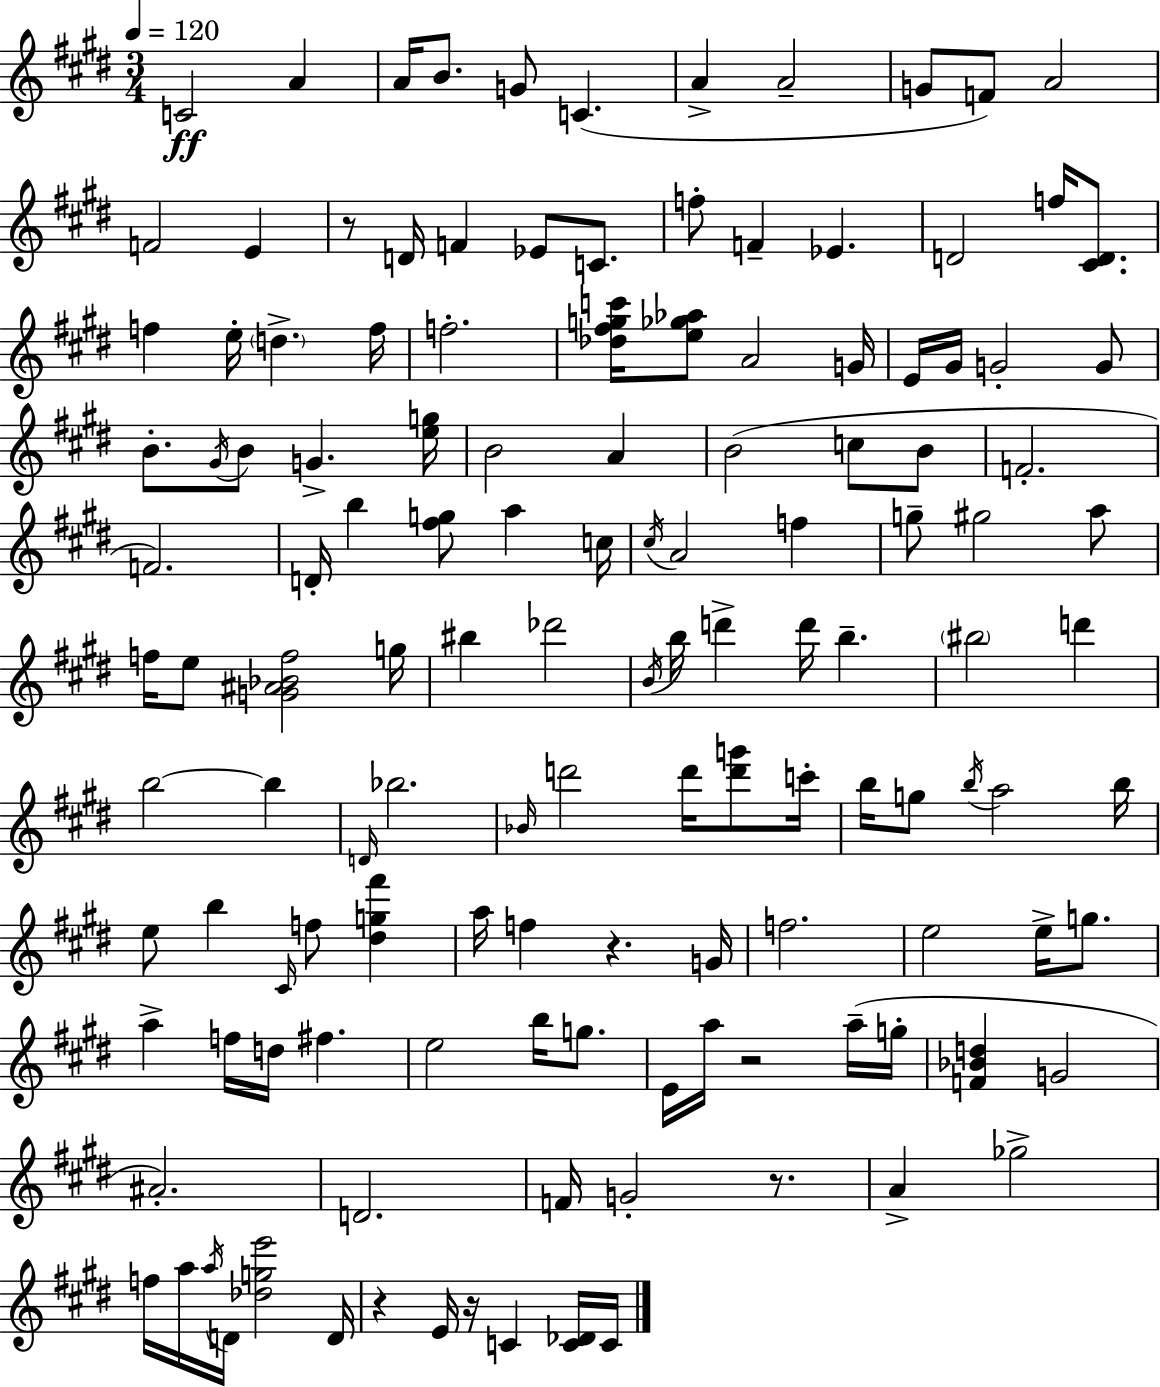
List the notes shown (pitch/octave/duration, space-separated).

C4/h A4/q A4/s B4/e. G4/e C4/q. A4/q A4/h G4/e F4/e A4/h F4/h E4/q R/e D4/s F4/q Eb4/e C4/e. F5/e F4/q Eb4/q. D4/h F5/s [C#4,D4]/e. F5/q E5/s D5/q. F5/s F5/h. [Db5,F#5,G5,C6]/s [E5,Gb5,Ab5]/e A4/h G4/s E4/s G#4/s G4/h G4/e B4/e. {G#4/s} B4/e G4/q. [E5,G5]/s B4/h A4/q B4/h C5/e B4/e F4/h. F4/h. D4/s B5/q [F#5,G5]/e A5/q C5/s {C#5/s} A4/h F5/q G5/e G#5/h A5/e F5/s E5/e [G4,A#4,Bb4,F5]/h G5/s B#5/q Db6/h {B4/s} B5/s D6/q D6/s B5/q. B#5/h D6/q B5/h B5/q {D4/s} Bb5/h. {Bb4/s} D6/h D6/s [D6,G6]/e C6/s B5/s G5/e {B5/s} A5/h B5/s E5/e B5/q {C#4/s} F5/e [D#5,G5,F#6]/q A5/s F5/q R/q. G4/s F5/h. E5/h E5/s G5/e. A5/q F5/s D5/s F#5/q. E5/h B5/s G5/e. E4/s A5/s R/h A5/s G5/s [F4,Bb4,D5]/q G4/h A#4/h. D4/h. F4/s G4/h R/e. A4/q Gb5/h F5/s A5/s {A5/s} D4/s [Db5,G5,E6]/h D4/s R/q E4/s R/s C4/q [C4,Db4]/s C4/s